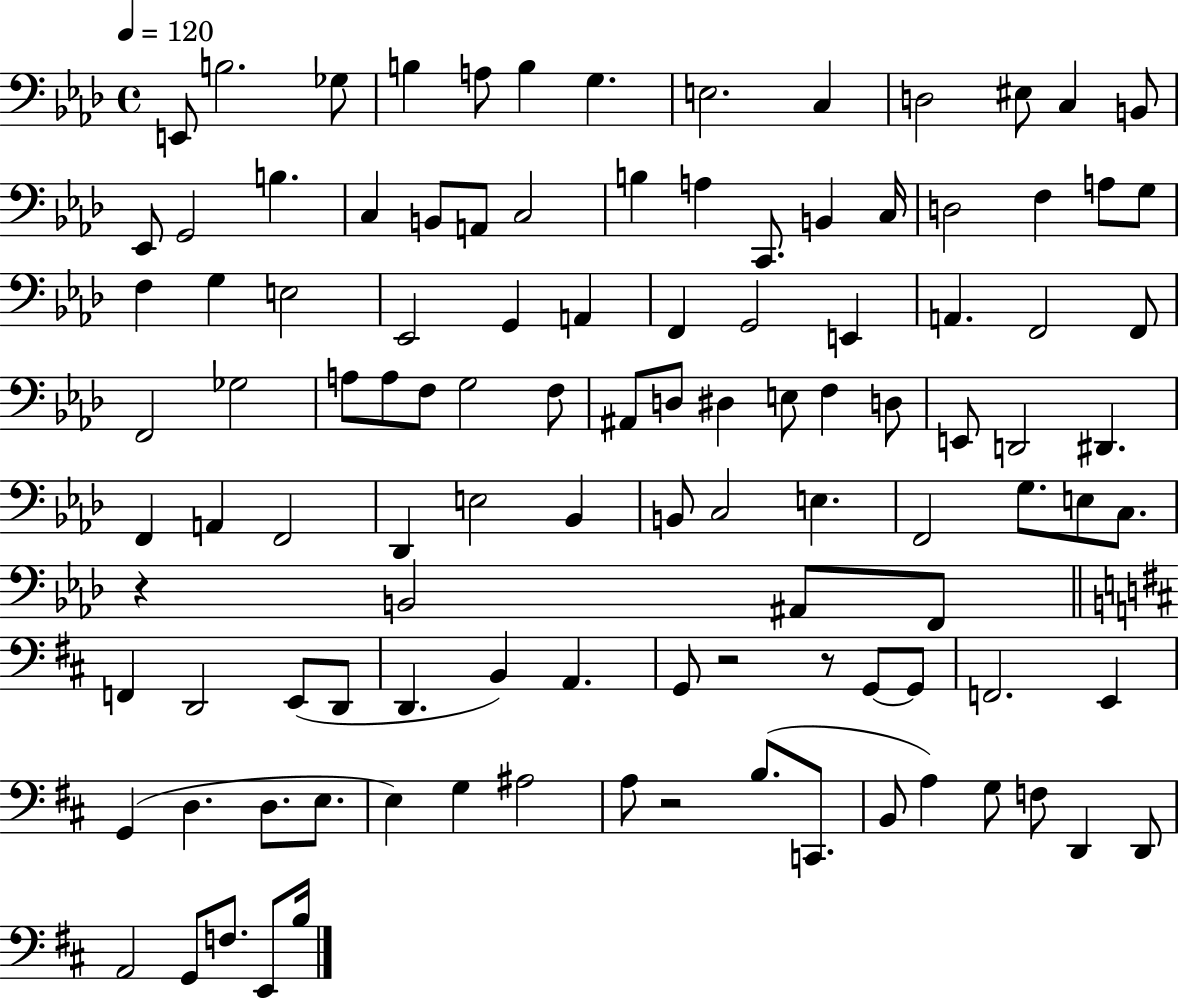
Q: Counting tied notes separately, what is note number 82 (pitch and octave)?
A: G2